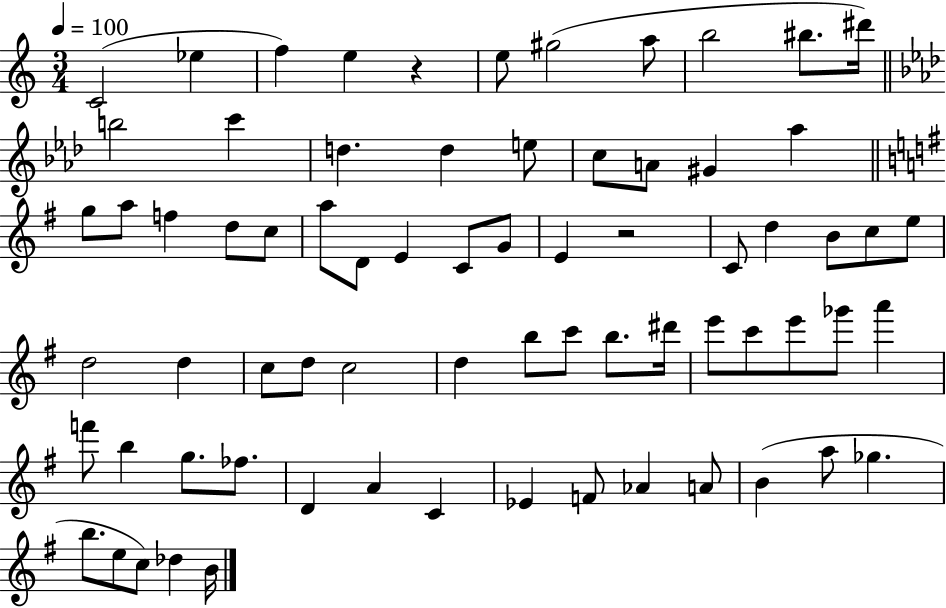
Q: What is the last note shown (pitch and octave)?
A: B4